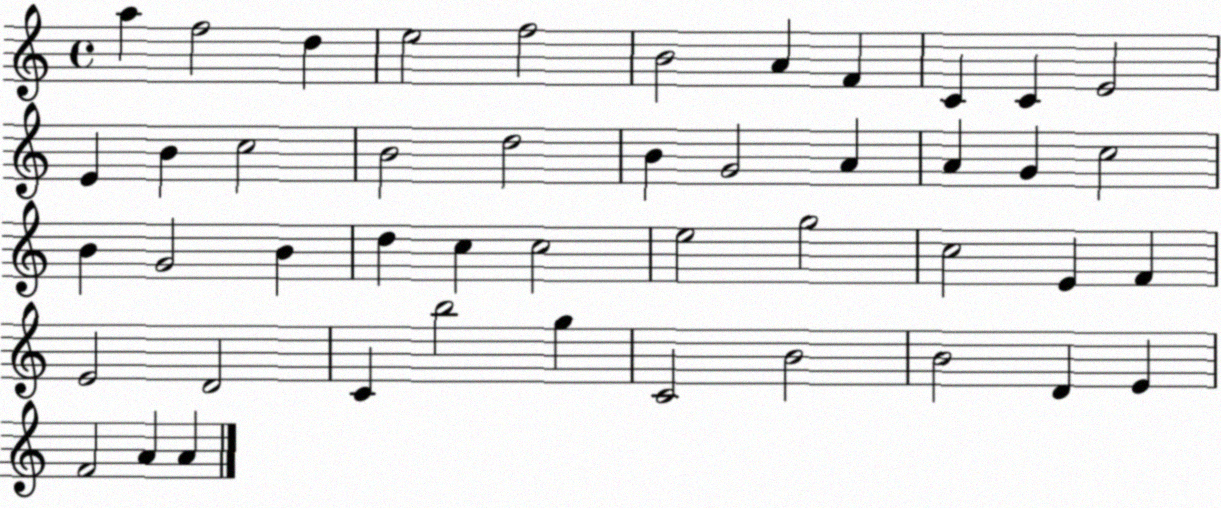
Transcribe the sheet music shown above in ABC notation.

X:1
T:
M:C
L:1/8
K:C
a2 f4 d2 | e4 f4 | B4 A2 F2 | C2 C2 E4 |
E2 B2 c4 | B4 d4 | B2 G4 A2 | A2 G2 c4 |
B2 G4 B2 | d2 c2 c4 | e4 g4 | c4 E2 F2 |
E4 D4 | C2 b4 g2 | C4 B4 | B4 D2 E2 |
F4 A2 A2 |]